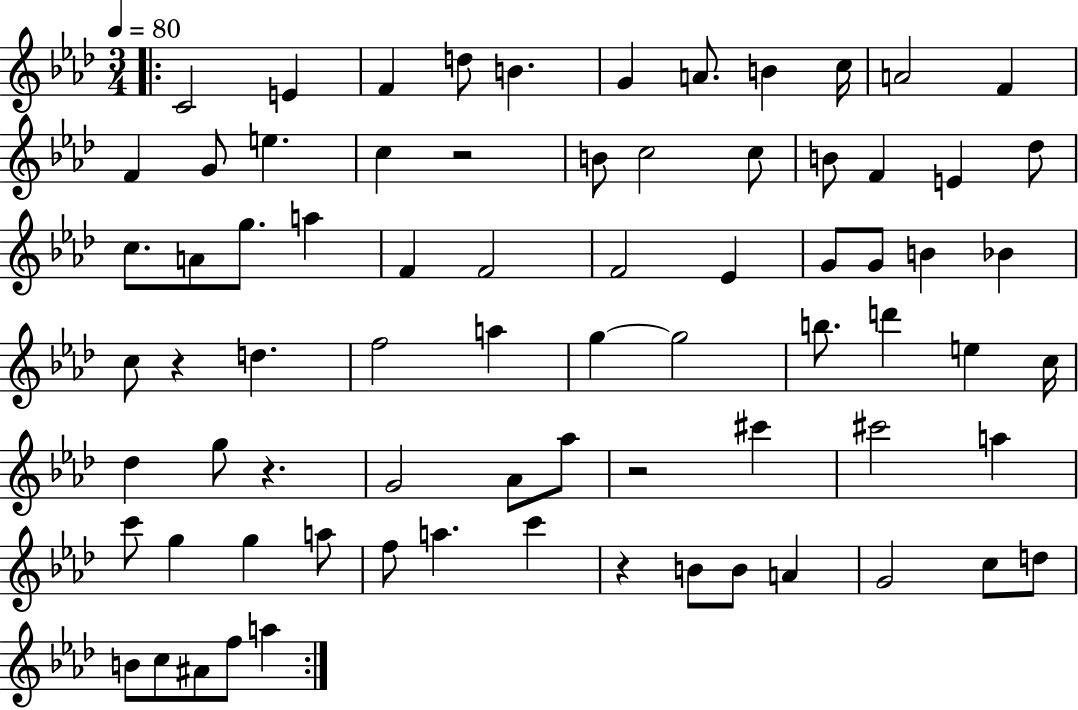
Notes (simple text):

C4/h E4/q F4/q D5/e B4/q. G4/q A4/e. B4/q C5/s A4/h F4/q F4/q G4/e E5/q. C5/q R/h B4/e C5/h C5/e B4/e F4/q E4/q Db5/e C5/e. A4/e G5/e. A5/q F4/q F4/h F4/h Eb4/q G4/e G4/e B4/q Bb4/q C5/e R/q D5/q. F5/h A5/q G5/q G5/h B5/e. D6/q E5/q C5/s Db5/q G5/e R/q. G4/h Ab4/e Ab5/e R/h C#6/q C#6/h A5/q C6/e G5/q G5/q A5/e F5/e A5/q. C6/q R/q B4/e B4/e A4/q G4/h C5/e D5/e B4/e C5/e A#4/e F5/e A5/q